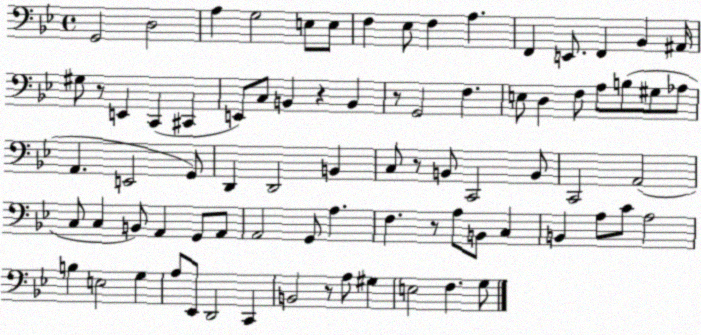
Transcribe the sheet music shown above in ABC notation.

X:1
T:
M:C
L:1/8
K:Bb clef=bass
G,,4 D,4 | A,2 G,4 =E, =E, | F,2 E, F,2 A,3 | F,,2 =E,,3/2 F,,2 B,,2 ^A,,/2 |
^G, z =E,,2 (C,,2 ^C,,2 | =E,,) C, =B,,2 z2 =B,,2 | z G,,4 F,3 | =E, D,2 F, A, (=B, ^G, _A, |
A,,3 =E,,4 G,,) | D,,2 D,,4 =B,,2 | C, z =B,, C,,4 =B,, | C,,4 (A,,4 |
C, C,2 =B,,) A,,2 G,, A,, | A,,4 G,, A,3 | F,3 z A, =B,, C,2 | =B,,2 A, C A,4 |
=B,2 =E,4 G,2 | A, E,, D,,4 C,,2 | =B,,4 z A, ^G,2 | =E,4 F,3 G, |]